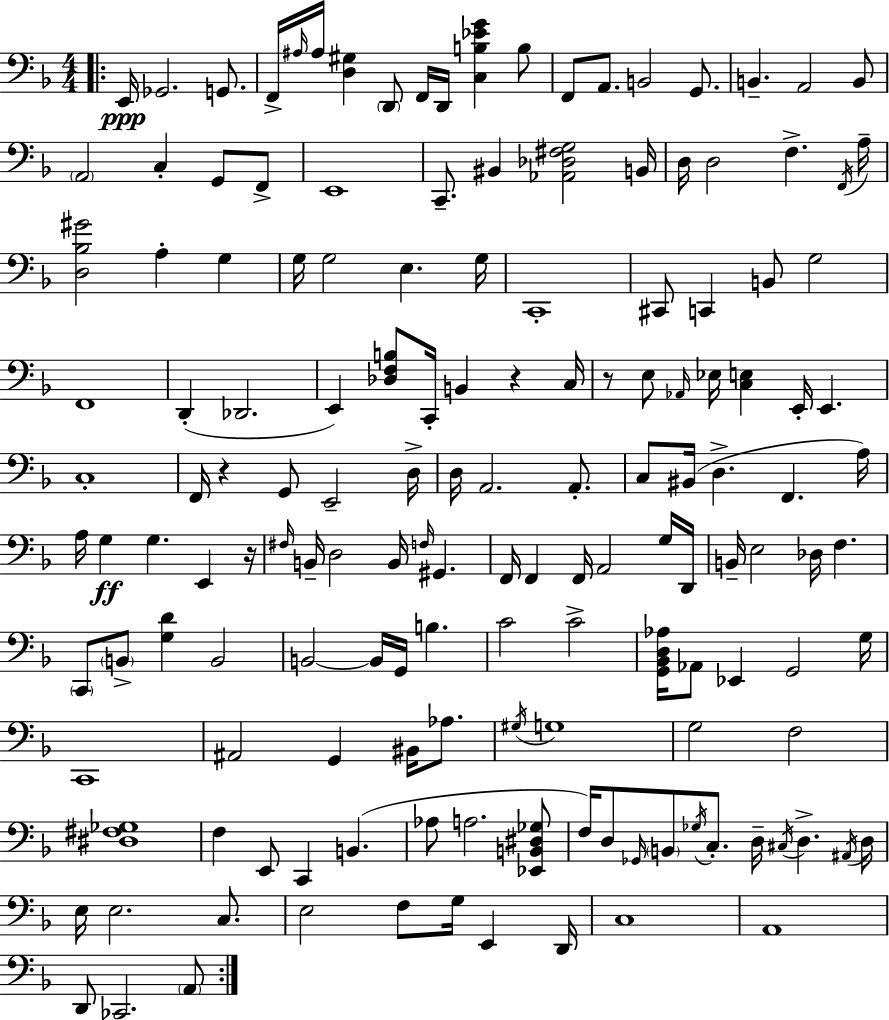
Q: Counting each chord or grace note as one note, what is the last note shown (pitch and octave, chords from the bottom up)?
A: A2